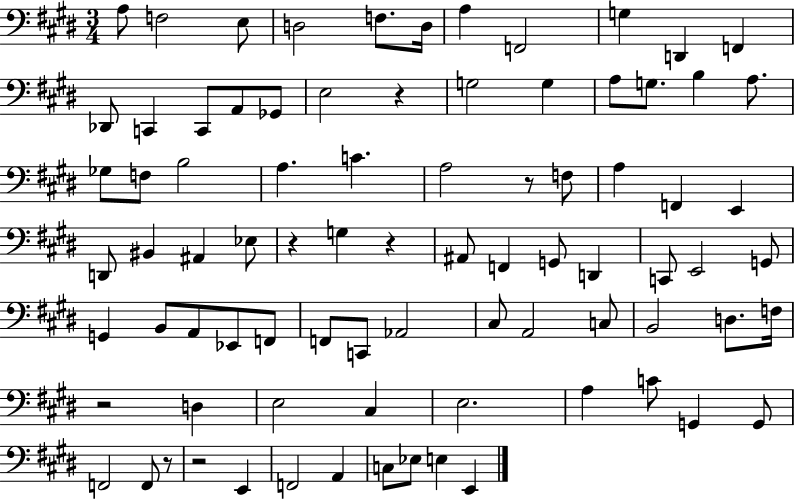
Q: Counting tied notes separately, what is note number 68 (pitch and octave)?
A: F2